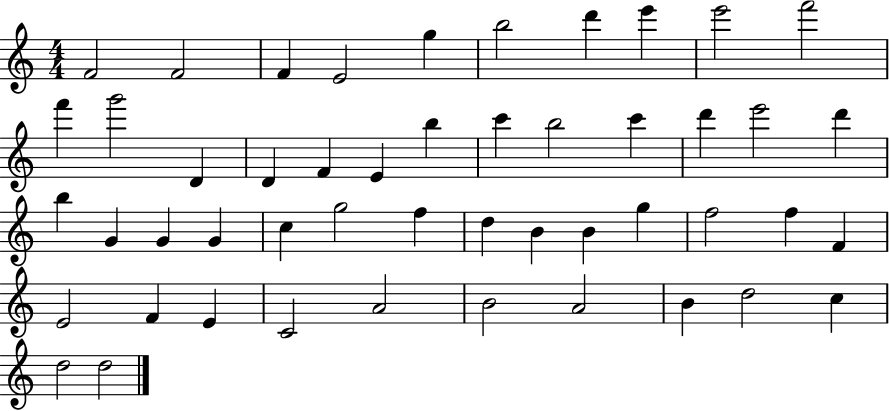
{
  \clef treble
  \numericTimeSignature
  \time 4/4
  \key c \major
  f'2 f'2 | f'4 e'2 g''4 | b''2 d'''4 e'''4 | e'''2 f'''2 | \break f'''4 g'''2 d'4 | d'4 f'4 e'4 b''4 | c'''4 b''2 c'''4 | d'''4 e'''2 d'''4 | \break b''4 g'4 g'4 g'4 | c''4 g''2 f''4 | d''4 b'4 b'4 g''4 | f''2 f''4 f'4 | \break e'2 f'4 e'4 | c'2 a'2 | b'2 a'2 | b'4 d''2 c''4 | \break d''2 d''2 | \bar "|."
}